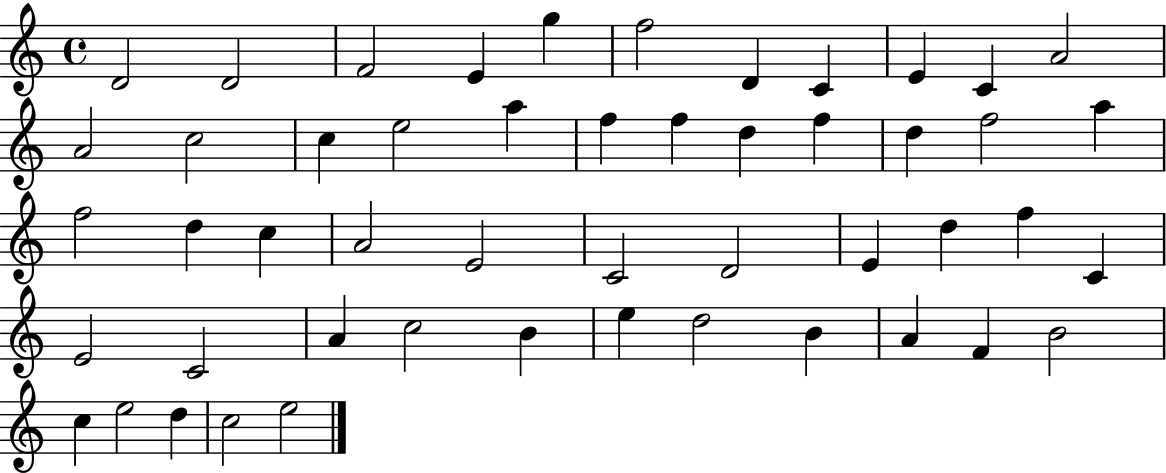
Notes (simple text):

D4/h D4/h F4/h E4/q G5/q F5/h D4/q C4/q E4/q C4/q A4/h A4/h C5/h C5/q E5/h A5/q F5/q F5/q D5/q F5/q D5/q F5/h A5/q F5/h D5/q C5/q A4/h E4/h C4/h D4/h E4/q D5/q F5/q C4/q E4/h C4/h A4/q C5/h B4/q E5/q D5/h B4/q A4/q F4/q B4/h C5/q E5/h D5/q C5/h E5/h